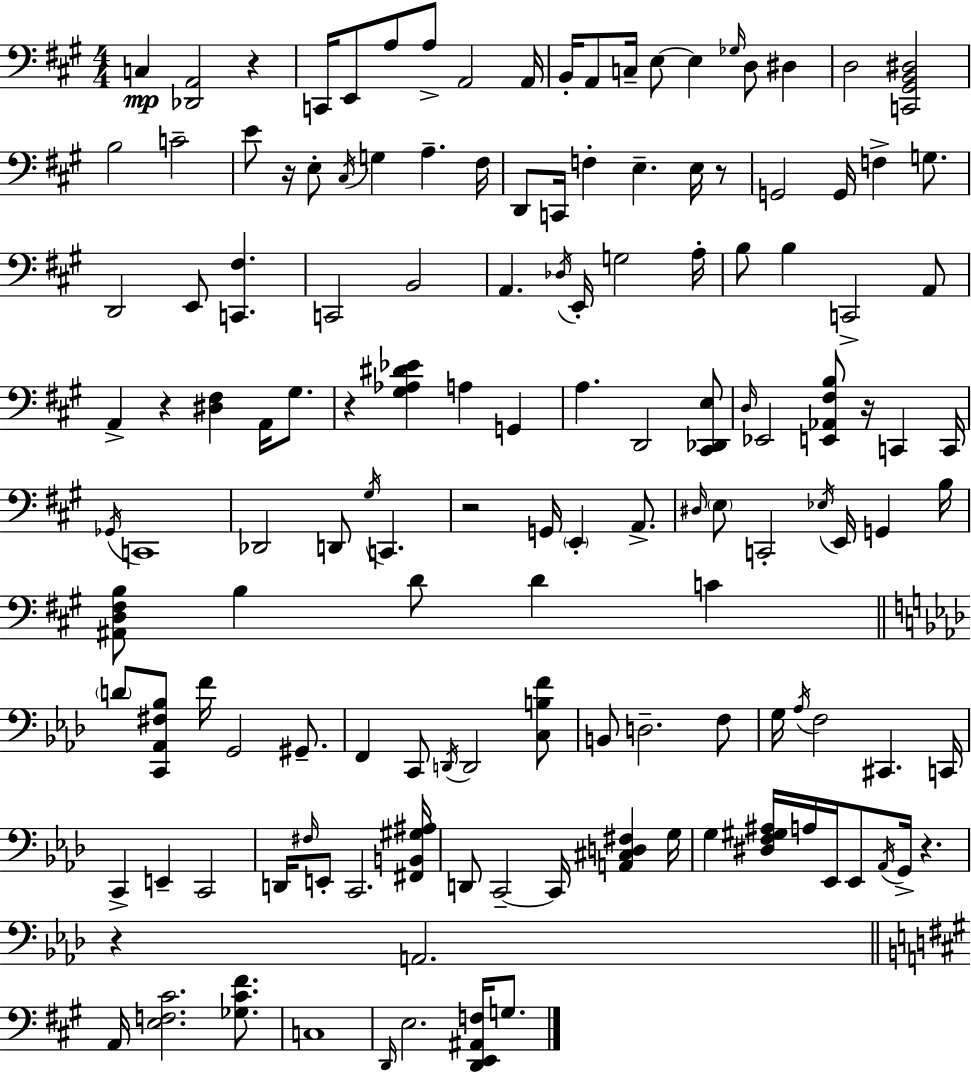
X:1
T:
M:4/4
L:1/8
K:A clef=bass
!mp!=C,2 [_D,,A,,]4 z2 | =C,,/2 E,, A, !accent!A, A,,4 A,,/2 | .B,,/2 A,, !tenuto!=C,/2 E,- E,2 {_G,/2} D, ^D,2 | D,4 [=C,,G,,B,,^D,]4 |
B,4 !tenuto!=C4 | E z/2 .E, {/C,/2} =G,2 !tenuto!A,3 F,/2 | D,, =C,,/2 .=F,2 !tenuto!E,3 E,/2 z | =G,,4 =G,,/2 !accent!=F,2 =G,3/2 |
D,,4 E,, [=C,,F,]3 | =C,,4 B,,4 | A,,3 {/_D,/2} .E,,/2 =G,4 .A,/2 | B, B,2 !accent!=C,,4 A,, |
!accent!A,,2 z2 [^D,F,]2 A,,/2 G,3/2 | z2 [G,_A,^D_E]2 =A,2 =G,,2 | A,3 D,,4 [C,,_D,,E,] | {D,/2} _E,,4 [=E,,_A,,F,B,] z/2 =C,,2 =C,,/2 |
{/_G,,/2} =C,,8 | _D,,4 =D,, {/G,/2} =C,,3 | z4 =G,,/2 .E,,2 !accent!A,,3/2 | {^D,/2} E, .=C,,4 {/_E,/2} =E,,/2 =G,,2 B,/2 |
[^A,,D,F,B,] B,2 D D2 =C2 ||
K:Ab clef=bass
=D [C,,A,,^F,B,] =F/2 G,,4 !tenuto!^G,,3/2 | F,,2 C,, {/=D,,/2} =D,,4 [C,=B,F] | =B,, !tenuto!=D,6 F, | G,/2 {/A,/2} F,4 ^C,,3 =C,,/2 |
!accent!C,,2 !tenuto!=E,,2 C,,4 | =D,,/2 {^F,/2} .=E,, C,,6 [^F,,=B,,^G,^A,]/2 | =D,, !tenuto!C,,4- C,,/2 [=A,,^C,=D,^F,]2 G,/2 | G,2 [^D,F,^G,^A,]/2 =A,/2 E,,/2 E,, {/_A,,/2} !accent!=G,,/2 z3 |
z2 =A,,6 ||
K:A clef=bass
A,,/2 [E,=F,C]6 [_G,C^F]3/2 | =C,8 | {D,,/2} E,6 [D,,E,,^A,,=F,]/2 =G,3/2 |]